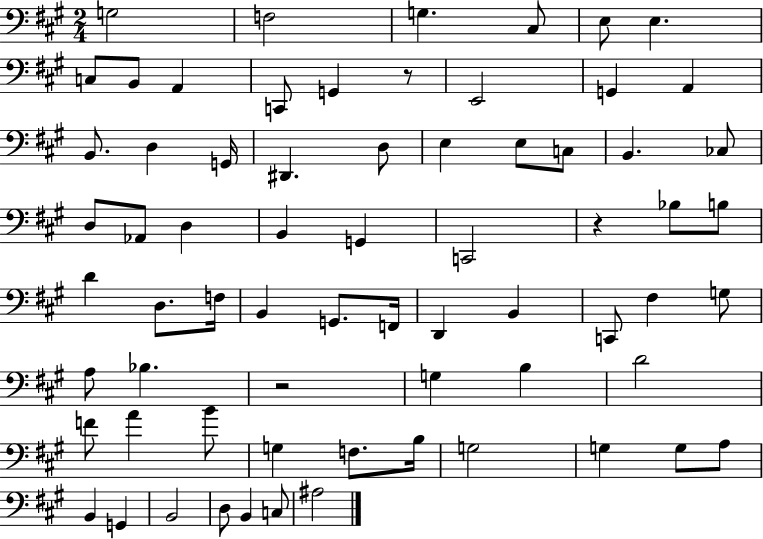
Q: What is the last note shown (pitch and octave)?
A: A#3